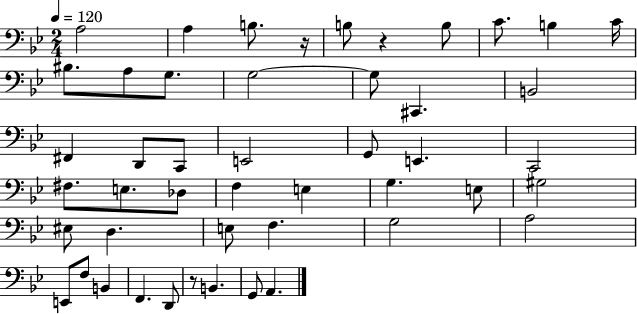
X:1
T:
M:2/4
L:1/8
Q:1/4=120
K:Bb clef=bass
A,4 | A,2 =B,3/2 z/2 | =B, z2 =B, | C3/2 =B,2 C/2 |
^B,3/2 A, G,3/2 | G,4- | G, ^C,,3 | =B,,4 |
^F,,2 D,, C,, | =E,,4 | G,, =E,,3 | C,,4 |
^F,3/2 =E,3/2 _D, | F,2 =E,2 | G,3 =E, | ^G,4 |
^E, D,3 | =E, F,3 | G,4 | A,4 |
=E,, F, =B,,2 | F,,3 D,, | z =B,,3 | G,, A,,3 |]